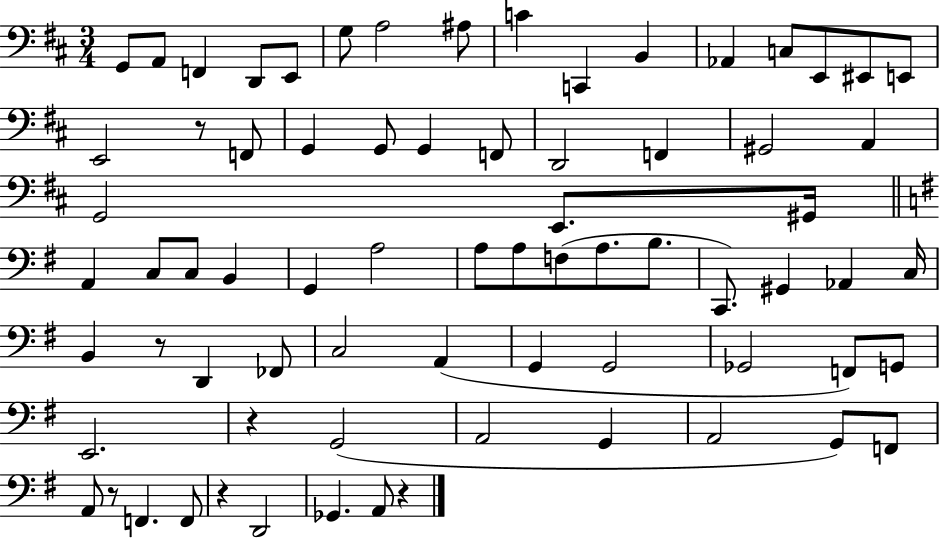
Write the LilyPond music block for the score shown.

{
  \clef bass
  \numericTimeSignature
  \time 3/4
  \key d \major
  g,8 a,8 f,4 d,8 e,8 | g8 a2 ais8 | c'4 c,4 b,4 | aes,4 c8 e,8 eis,8 e,8 | \break e,2 r8 f,8 | g,4 g,8 g,4 f,8 | d,2 f,4 | gis,2 a,4 | \break g,2 e,8. gis,16 | \bar "||" \break \key g \major a,4 c8 c8 b,4 | g,4 a2 | a8 a8 f8( a8. b8. | c,8.) gis,4 aes,4 c16 | \break b,4 r8 d,4 fes,8 | c2 a,4( | g,4 g,2 | ges,2 f,8) g,8 | \break e,2. | r4 g,2( | a,2 g,4 | a,2 g,8) f,8 | \break a,8 r8 f,4. f,8 | r4 d,2 | ges,4. a,8 r4 | \bar "|."
}